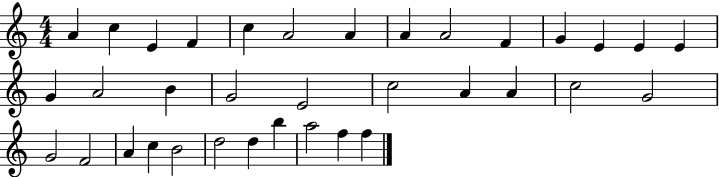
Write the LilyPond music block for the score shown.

{
  \clef treble
  \numericTimeSignature
  \time 4/4
  \key c \major
  a'4 c''4 e'4 f'4 | c''4 a'2 a'4 | a'4 a'2 f'4 | g'4 e'4 e'4 e'4 | \break g'4 a'2 b'4 | g'2 e'2 | c''2 a'4 a'4 | c''2 g'2 | \break g'2 f'2 | a'4 c''4 b'2 | d''2 d''4 b''4 | a''2 f''4 f''4 | \break \bar "|."
}